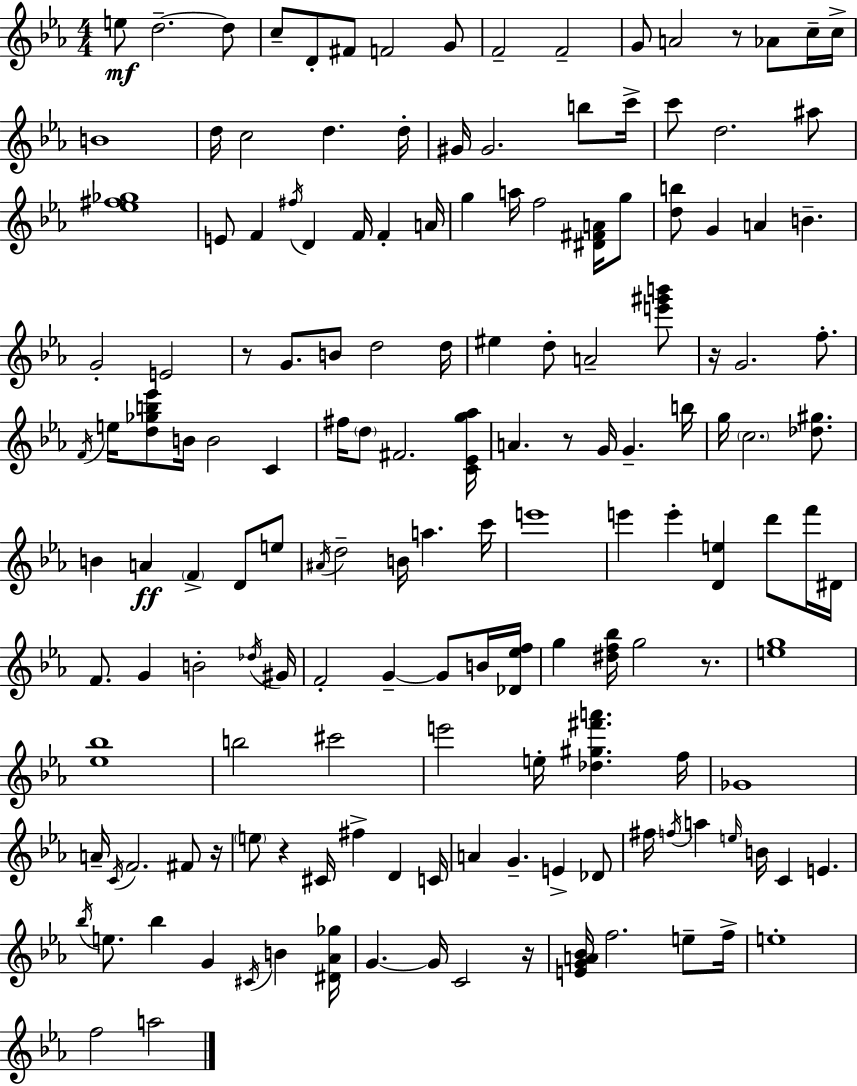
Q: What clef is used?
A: treble